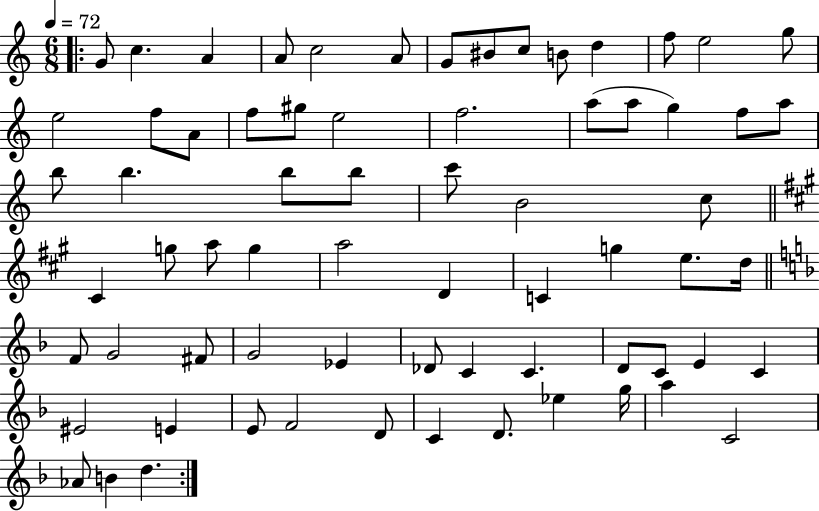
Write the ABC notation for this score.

X:1
T:
M:6/8
L:1/8
Q:1/4=72
K:C
|: G c3 A2 | A c4 A | G ^B c =B d2 | f e4 g |
e4 f A | f ^g e4 | f6 | (a a g2) f a |
b b3 b b | c' B4 c ||
K:A
C2 =g a =g2 | a4 D2 | =C2 =g2 e3/2 d/2 ||
K:Dm
F G4 ^F | G4 _E2 | _D C2 C3 | D C E2 C2 |
^E4 =E2 | E F4 D | C2 D3/2 _e2 g/2 | a2 C4 |
_A =B2 d3 :|